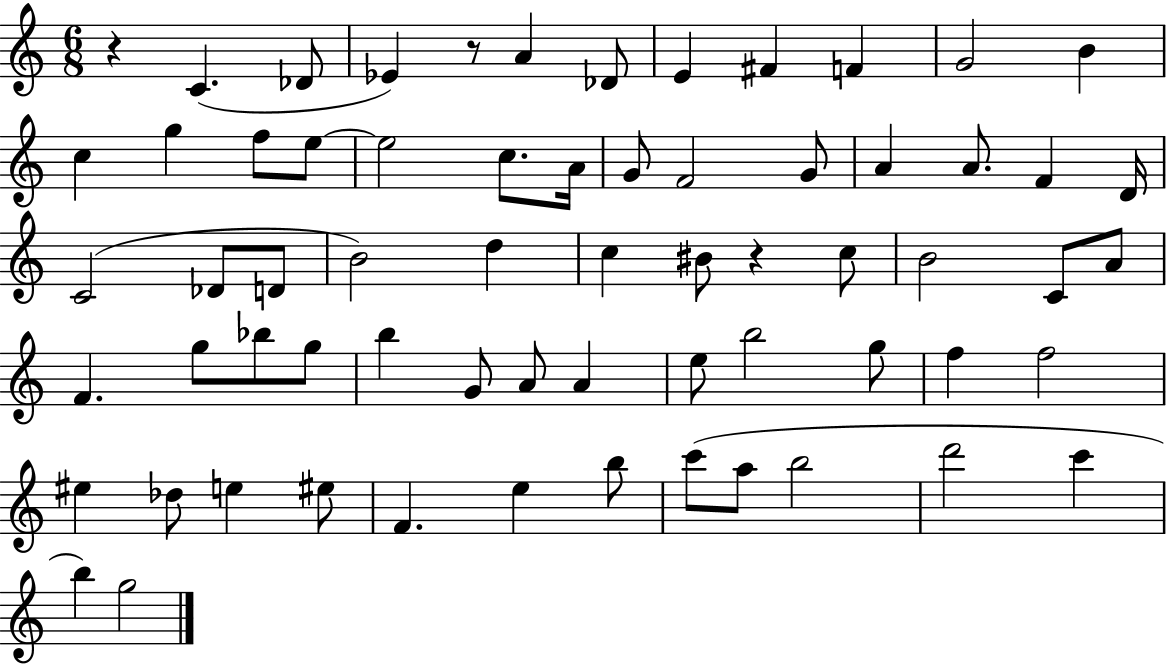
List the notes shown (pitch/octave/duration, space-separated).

R/q C4/q. Db4/e Eb4/q R/e A4/q Db4/e E4/q F#4/q F4/q G4/h B4/q C5/q G5/q F5/e E5/e E5/h C5/e. A4/s G4/e F4/h G4/e A4/q A4/e. F4/q D4/s C4/h Db4/e D4/e B4/h D5/q C5/q B#4/e R/q C5/e B4/h C4/e A4/e F4/q. G5/e Bb5/e G5/e B5/q G4/e A4/e A4/q E5/e B5/h G5/e F5/q F5/h E#5/q Db5/e E5/q E#5/e F4/q. E5/q B5/e C6/e A5/e B5/h D6/h C6/q B5/q G5/h